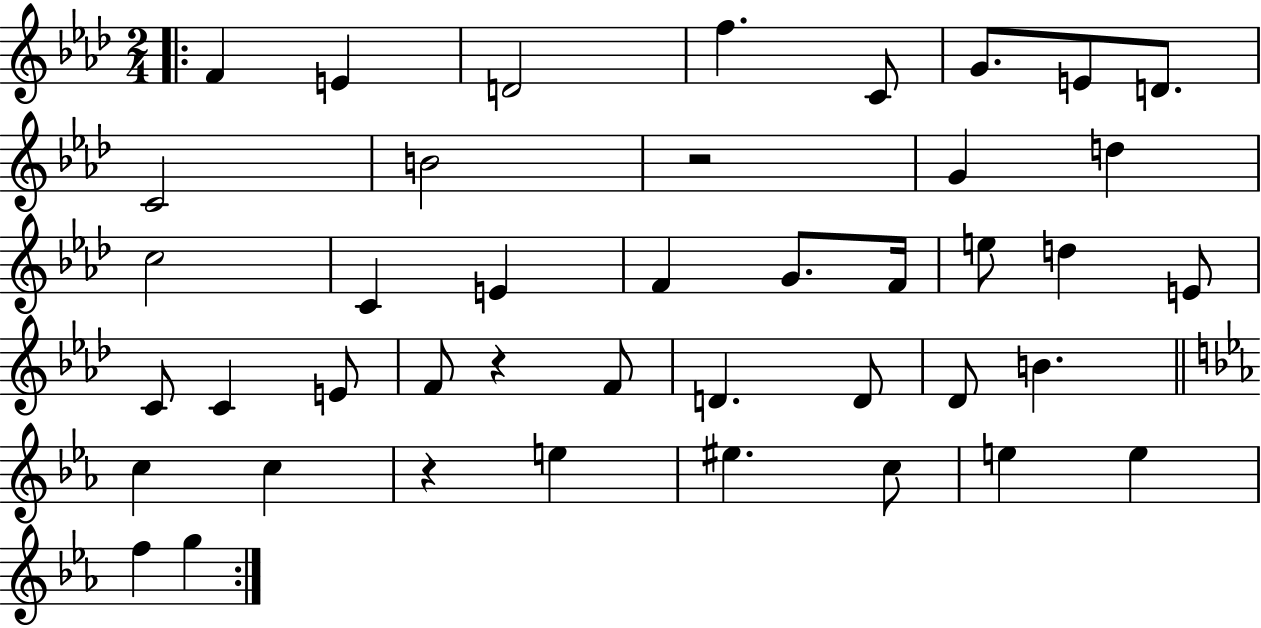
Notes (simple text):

F4/q E4/q D4/h F5/q. C4/e G4/e. E4/e D4/e. C4/h B4/h R/h G4/q D5/q C5/h C4/q E4/q F4/q G4/e. F4/s E5/e D5/q E4/e C4/e C4/q E4/e F4/e R/q F4/e D4/q. D4/e Db4/e B4/q. C5/q C5/q R/q E5/q E#5/q. C5/e E5/q E5/q F5/q G5/q